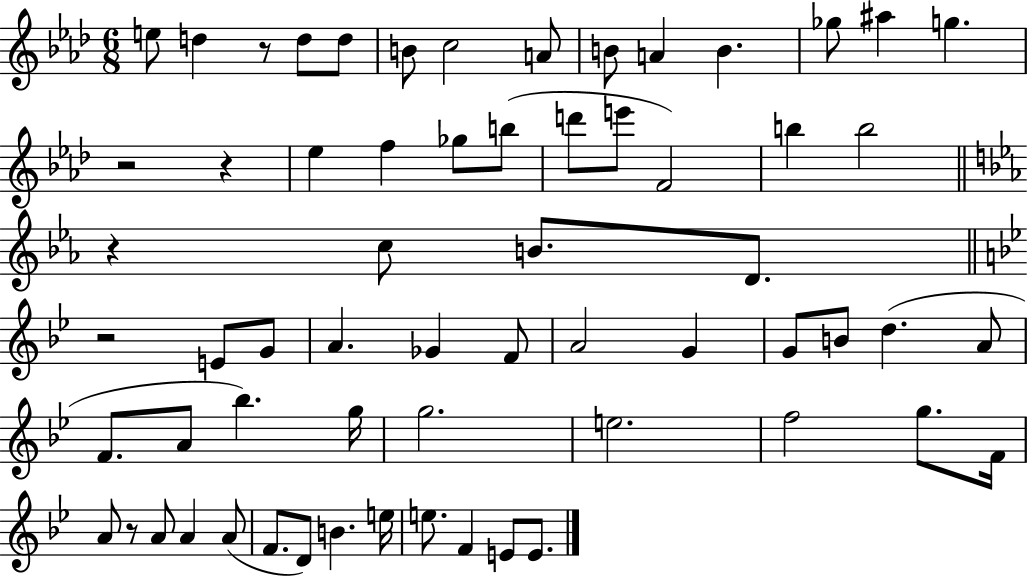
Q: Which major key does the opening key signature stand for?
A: Ab major